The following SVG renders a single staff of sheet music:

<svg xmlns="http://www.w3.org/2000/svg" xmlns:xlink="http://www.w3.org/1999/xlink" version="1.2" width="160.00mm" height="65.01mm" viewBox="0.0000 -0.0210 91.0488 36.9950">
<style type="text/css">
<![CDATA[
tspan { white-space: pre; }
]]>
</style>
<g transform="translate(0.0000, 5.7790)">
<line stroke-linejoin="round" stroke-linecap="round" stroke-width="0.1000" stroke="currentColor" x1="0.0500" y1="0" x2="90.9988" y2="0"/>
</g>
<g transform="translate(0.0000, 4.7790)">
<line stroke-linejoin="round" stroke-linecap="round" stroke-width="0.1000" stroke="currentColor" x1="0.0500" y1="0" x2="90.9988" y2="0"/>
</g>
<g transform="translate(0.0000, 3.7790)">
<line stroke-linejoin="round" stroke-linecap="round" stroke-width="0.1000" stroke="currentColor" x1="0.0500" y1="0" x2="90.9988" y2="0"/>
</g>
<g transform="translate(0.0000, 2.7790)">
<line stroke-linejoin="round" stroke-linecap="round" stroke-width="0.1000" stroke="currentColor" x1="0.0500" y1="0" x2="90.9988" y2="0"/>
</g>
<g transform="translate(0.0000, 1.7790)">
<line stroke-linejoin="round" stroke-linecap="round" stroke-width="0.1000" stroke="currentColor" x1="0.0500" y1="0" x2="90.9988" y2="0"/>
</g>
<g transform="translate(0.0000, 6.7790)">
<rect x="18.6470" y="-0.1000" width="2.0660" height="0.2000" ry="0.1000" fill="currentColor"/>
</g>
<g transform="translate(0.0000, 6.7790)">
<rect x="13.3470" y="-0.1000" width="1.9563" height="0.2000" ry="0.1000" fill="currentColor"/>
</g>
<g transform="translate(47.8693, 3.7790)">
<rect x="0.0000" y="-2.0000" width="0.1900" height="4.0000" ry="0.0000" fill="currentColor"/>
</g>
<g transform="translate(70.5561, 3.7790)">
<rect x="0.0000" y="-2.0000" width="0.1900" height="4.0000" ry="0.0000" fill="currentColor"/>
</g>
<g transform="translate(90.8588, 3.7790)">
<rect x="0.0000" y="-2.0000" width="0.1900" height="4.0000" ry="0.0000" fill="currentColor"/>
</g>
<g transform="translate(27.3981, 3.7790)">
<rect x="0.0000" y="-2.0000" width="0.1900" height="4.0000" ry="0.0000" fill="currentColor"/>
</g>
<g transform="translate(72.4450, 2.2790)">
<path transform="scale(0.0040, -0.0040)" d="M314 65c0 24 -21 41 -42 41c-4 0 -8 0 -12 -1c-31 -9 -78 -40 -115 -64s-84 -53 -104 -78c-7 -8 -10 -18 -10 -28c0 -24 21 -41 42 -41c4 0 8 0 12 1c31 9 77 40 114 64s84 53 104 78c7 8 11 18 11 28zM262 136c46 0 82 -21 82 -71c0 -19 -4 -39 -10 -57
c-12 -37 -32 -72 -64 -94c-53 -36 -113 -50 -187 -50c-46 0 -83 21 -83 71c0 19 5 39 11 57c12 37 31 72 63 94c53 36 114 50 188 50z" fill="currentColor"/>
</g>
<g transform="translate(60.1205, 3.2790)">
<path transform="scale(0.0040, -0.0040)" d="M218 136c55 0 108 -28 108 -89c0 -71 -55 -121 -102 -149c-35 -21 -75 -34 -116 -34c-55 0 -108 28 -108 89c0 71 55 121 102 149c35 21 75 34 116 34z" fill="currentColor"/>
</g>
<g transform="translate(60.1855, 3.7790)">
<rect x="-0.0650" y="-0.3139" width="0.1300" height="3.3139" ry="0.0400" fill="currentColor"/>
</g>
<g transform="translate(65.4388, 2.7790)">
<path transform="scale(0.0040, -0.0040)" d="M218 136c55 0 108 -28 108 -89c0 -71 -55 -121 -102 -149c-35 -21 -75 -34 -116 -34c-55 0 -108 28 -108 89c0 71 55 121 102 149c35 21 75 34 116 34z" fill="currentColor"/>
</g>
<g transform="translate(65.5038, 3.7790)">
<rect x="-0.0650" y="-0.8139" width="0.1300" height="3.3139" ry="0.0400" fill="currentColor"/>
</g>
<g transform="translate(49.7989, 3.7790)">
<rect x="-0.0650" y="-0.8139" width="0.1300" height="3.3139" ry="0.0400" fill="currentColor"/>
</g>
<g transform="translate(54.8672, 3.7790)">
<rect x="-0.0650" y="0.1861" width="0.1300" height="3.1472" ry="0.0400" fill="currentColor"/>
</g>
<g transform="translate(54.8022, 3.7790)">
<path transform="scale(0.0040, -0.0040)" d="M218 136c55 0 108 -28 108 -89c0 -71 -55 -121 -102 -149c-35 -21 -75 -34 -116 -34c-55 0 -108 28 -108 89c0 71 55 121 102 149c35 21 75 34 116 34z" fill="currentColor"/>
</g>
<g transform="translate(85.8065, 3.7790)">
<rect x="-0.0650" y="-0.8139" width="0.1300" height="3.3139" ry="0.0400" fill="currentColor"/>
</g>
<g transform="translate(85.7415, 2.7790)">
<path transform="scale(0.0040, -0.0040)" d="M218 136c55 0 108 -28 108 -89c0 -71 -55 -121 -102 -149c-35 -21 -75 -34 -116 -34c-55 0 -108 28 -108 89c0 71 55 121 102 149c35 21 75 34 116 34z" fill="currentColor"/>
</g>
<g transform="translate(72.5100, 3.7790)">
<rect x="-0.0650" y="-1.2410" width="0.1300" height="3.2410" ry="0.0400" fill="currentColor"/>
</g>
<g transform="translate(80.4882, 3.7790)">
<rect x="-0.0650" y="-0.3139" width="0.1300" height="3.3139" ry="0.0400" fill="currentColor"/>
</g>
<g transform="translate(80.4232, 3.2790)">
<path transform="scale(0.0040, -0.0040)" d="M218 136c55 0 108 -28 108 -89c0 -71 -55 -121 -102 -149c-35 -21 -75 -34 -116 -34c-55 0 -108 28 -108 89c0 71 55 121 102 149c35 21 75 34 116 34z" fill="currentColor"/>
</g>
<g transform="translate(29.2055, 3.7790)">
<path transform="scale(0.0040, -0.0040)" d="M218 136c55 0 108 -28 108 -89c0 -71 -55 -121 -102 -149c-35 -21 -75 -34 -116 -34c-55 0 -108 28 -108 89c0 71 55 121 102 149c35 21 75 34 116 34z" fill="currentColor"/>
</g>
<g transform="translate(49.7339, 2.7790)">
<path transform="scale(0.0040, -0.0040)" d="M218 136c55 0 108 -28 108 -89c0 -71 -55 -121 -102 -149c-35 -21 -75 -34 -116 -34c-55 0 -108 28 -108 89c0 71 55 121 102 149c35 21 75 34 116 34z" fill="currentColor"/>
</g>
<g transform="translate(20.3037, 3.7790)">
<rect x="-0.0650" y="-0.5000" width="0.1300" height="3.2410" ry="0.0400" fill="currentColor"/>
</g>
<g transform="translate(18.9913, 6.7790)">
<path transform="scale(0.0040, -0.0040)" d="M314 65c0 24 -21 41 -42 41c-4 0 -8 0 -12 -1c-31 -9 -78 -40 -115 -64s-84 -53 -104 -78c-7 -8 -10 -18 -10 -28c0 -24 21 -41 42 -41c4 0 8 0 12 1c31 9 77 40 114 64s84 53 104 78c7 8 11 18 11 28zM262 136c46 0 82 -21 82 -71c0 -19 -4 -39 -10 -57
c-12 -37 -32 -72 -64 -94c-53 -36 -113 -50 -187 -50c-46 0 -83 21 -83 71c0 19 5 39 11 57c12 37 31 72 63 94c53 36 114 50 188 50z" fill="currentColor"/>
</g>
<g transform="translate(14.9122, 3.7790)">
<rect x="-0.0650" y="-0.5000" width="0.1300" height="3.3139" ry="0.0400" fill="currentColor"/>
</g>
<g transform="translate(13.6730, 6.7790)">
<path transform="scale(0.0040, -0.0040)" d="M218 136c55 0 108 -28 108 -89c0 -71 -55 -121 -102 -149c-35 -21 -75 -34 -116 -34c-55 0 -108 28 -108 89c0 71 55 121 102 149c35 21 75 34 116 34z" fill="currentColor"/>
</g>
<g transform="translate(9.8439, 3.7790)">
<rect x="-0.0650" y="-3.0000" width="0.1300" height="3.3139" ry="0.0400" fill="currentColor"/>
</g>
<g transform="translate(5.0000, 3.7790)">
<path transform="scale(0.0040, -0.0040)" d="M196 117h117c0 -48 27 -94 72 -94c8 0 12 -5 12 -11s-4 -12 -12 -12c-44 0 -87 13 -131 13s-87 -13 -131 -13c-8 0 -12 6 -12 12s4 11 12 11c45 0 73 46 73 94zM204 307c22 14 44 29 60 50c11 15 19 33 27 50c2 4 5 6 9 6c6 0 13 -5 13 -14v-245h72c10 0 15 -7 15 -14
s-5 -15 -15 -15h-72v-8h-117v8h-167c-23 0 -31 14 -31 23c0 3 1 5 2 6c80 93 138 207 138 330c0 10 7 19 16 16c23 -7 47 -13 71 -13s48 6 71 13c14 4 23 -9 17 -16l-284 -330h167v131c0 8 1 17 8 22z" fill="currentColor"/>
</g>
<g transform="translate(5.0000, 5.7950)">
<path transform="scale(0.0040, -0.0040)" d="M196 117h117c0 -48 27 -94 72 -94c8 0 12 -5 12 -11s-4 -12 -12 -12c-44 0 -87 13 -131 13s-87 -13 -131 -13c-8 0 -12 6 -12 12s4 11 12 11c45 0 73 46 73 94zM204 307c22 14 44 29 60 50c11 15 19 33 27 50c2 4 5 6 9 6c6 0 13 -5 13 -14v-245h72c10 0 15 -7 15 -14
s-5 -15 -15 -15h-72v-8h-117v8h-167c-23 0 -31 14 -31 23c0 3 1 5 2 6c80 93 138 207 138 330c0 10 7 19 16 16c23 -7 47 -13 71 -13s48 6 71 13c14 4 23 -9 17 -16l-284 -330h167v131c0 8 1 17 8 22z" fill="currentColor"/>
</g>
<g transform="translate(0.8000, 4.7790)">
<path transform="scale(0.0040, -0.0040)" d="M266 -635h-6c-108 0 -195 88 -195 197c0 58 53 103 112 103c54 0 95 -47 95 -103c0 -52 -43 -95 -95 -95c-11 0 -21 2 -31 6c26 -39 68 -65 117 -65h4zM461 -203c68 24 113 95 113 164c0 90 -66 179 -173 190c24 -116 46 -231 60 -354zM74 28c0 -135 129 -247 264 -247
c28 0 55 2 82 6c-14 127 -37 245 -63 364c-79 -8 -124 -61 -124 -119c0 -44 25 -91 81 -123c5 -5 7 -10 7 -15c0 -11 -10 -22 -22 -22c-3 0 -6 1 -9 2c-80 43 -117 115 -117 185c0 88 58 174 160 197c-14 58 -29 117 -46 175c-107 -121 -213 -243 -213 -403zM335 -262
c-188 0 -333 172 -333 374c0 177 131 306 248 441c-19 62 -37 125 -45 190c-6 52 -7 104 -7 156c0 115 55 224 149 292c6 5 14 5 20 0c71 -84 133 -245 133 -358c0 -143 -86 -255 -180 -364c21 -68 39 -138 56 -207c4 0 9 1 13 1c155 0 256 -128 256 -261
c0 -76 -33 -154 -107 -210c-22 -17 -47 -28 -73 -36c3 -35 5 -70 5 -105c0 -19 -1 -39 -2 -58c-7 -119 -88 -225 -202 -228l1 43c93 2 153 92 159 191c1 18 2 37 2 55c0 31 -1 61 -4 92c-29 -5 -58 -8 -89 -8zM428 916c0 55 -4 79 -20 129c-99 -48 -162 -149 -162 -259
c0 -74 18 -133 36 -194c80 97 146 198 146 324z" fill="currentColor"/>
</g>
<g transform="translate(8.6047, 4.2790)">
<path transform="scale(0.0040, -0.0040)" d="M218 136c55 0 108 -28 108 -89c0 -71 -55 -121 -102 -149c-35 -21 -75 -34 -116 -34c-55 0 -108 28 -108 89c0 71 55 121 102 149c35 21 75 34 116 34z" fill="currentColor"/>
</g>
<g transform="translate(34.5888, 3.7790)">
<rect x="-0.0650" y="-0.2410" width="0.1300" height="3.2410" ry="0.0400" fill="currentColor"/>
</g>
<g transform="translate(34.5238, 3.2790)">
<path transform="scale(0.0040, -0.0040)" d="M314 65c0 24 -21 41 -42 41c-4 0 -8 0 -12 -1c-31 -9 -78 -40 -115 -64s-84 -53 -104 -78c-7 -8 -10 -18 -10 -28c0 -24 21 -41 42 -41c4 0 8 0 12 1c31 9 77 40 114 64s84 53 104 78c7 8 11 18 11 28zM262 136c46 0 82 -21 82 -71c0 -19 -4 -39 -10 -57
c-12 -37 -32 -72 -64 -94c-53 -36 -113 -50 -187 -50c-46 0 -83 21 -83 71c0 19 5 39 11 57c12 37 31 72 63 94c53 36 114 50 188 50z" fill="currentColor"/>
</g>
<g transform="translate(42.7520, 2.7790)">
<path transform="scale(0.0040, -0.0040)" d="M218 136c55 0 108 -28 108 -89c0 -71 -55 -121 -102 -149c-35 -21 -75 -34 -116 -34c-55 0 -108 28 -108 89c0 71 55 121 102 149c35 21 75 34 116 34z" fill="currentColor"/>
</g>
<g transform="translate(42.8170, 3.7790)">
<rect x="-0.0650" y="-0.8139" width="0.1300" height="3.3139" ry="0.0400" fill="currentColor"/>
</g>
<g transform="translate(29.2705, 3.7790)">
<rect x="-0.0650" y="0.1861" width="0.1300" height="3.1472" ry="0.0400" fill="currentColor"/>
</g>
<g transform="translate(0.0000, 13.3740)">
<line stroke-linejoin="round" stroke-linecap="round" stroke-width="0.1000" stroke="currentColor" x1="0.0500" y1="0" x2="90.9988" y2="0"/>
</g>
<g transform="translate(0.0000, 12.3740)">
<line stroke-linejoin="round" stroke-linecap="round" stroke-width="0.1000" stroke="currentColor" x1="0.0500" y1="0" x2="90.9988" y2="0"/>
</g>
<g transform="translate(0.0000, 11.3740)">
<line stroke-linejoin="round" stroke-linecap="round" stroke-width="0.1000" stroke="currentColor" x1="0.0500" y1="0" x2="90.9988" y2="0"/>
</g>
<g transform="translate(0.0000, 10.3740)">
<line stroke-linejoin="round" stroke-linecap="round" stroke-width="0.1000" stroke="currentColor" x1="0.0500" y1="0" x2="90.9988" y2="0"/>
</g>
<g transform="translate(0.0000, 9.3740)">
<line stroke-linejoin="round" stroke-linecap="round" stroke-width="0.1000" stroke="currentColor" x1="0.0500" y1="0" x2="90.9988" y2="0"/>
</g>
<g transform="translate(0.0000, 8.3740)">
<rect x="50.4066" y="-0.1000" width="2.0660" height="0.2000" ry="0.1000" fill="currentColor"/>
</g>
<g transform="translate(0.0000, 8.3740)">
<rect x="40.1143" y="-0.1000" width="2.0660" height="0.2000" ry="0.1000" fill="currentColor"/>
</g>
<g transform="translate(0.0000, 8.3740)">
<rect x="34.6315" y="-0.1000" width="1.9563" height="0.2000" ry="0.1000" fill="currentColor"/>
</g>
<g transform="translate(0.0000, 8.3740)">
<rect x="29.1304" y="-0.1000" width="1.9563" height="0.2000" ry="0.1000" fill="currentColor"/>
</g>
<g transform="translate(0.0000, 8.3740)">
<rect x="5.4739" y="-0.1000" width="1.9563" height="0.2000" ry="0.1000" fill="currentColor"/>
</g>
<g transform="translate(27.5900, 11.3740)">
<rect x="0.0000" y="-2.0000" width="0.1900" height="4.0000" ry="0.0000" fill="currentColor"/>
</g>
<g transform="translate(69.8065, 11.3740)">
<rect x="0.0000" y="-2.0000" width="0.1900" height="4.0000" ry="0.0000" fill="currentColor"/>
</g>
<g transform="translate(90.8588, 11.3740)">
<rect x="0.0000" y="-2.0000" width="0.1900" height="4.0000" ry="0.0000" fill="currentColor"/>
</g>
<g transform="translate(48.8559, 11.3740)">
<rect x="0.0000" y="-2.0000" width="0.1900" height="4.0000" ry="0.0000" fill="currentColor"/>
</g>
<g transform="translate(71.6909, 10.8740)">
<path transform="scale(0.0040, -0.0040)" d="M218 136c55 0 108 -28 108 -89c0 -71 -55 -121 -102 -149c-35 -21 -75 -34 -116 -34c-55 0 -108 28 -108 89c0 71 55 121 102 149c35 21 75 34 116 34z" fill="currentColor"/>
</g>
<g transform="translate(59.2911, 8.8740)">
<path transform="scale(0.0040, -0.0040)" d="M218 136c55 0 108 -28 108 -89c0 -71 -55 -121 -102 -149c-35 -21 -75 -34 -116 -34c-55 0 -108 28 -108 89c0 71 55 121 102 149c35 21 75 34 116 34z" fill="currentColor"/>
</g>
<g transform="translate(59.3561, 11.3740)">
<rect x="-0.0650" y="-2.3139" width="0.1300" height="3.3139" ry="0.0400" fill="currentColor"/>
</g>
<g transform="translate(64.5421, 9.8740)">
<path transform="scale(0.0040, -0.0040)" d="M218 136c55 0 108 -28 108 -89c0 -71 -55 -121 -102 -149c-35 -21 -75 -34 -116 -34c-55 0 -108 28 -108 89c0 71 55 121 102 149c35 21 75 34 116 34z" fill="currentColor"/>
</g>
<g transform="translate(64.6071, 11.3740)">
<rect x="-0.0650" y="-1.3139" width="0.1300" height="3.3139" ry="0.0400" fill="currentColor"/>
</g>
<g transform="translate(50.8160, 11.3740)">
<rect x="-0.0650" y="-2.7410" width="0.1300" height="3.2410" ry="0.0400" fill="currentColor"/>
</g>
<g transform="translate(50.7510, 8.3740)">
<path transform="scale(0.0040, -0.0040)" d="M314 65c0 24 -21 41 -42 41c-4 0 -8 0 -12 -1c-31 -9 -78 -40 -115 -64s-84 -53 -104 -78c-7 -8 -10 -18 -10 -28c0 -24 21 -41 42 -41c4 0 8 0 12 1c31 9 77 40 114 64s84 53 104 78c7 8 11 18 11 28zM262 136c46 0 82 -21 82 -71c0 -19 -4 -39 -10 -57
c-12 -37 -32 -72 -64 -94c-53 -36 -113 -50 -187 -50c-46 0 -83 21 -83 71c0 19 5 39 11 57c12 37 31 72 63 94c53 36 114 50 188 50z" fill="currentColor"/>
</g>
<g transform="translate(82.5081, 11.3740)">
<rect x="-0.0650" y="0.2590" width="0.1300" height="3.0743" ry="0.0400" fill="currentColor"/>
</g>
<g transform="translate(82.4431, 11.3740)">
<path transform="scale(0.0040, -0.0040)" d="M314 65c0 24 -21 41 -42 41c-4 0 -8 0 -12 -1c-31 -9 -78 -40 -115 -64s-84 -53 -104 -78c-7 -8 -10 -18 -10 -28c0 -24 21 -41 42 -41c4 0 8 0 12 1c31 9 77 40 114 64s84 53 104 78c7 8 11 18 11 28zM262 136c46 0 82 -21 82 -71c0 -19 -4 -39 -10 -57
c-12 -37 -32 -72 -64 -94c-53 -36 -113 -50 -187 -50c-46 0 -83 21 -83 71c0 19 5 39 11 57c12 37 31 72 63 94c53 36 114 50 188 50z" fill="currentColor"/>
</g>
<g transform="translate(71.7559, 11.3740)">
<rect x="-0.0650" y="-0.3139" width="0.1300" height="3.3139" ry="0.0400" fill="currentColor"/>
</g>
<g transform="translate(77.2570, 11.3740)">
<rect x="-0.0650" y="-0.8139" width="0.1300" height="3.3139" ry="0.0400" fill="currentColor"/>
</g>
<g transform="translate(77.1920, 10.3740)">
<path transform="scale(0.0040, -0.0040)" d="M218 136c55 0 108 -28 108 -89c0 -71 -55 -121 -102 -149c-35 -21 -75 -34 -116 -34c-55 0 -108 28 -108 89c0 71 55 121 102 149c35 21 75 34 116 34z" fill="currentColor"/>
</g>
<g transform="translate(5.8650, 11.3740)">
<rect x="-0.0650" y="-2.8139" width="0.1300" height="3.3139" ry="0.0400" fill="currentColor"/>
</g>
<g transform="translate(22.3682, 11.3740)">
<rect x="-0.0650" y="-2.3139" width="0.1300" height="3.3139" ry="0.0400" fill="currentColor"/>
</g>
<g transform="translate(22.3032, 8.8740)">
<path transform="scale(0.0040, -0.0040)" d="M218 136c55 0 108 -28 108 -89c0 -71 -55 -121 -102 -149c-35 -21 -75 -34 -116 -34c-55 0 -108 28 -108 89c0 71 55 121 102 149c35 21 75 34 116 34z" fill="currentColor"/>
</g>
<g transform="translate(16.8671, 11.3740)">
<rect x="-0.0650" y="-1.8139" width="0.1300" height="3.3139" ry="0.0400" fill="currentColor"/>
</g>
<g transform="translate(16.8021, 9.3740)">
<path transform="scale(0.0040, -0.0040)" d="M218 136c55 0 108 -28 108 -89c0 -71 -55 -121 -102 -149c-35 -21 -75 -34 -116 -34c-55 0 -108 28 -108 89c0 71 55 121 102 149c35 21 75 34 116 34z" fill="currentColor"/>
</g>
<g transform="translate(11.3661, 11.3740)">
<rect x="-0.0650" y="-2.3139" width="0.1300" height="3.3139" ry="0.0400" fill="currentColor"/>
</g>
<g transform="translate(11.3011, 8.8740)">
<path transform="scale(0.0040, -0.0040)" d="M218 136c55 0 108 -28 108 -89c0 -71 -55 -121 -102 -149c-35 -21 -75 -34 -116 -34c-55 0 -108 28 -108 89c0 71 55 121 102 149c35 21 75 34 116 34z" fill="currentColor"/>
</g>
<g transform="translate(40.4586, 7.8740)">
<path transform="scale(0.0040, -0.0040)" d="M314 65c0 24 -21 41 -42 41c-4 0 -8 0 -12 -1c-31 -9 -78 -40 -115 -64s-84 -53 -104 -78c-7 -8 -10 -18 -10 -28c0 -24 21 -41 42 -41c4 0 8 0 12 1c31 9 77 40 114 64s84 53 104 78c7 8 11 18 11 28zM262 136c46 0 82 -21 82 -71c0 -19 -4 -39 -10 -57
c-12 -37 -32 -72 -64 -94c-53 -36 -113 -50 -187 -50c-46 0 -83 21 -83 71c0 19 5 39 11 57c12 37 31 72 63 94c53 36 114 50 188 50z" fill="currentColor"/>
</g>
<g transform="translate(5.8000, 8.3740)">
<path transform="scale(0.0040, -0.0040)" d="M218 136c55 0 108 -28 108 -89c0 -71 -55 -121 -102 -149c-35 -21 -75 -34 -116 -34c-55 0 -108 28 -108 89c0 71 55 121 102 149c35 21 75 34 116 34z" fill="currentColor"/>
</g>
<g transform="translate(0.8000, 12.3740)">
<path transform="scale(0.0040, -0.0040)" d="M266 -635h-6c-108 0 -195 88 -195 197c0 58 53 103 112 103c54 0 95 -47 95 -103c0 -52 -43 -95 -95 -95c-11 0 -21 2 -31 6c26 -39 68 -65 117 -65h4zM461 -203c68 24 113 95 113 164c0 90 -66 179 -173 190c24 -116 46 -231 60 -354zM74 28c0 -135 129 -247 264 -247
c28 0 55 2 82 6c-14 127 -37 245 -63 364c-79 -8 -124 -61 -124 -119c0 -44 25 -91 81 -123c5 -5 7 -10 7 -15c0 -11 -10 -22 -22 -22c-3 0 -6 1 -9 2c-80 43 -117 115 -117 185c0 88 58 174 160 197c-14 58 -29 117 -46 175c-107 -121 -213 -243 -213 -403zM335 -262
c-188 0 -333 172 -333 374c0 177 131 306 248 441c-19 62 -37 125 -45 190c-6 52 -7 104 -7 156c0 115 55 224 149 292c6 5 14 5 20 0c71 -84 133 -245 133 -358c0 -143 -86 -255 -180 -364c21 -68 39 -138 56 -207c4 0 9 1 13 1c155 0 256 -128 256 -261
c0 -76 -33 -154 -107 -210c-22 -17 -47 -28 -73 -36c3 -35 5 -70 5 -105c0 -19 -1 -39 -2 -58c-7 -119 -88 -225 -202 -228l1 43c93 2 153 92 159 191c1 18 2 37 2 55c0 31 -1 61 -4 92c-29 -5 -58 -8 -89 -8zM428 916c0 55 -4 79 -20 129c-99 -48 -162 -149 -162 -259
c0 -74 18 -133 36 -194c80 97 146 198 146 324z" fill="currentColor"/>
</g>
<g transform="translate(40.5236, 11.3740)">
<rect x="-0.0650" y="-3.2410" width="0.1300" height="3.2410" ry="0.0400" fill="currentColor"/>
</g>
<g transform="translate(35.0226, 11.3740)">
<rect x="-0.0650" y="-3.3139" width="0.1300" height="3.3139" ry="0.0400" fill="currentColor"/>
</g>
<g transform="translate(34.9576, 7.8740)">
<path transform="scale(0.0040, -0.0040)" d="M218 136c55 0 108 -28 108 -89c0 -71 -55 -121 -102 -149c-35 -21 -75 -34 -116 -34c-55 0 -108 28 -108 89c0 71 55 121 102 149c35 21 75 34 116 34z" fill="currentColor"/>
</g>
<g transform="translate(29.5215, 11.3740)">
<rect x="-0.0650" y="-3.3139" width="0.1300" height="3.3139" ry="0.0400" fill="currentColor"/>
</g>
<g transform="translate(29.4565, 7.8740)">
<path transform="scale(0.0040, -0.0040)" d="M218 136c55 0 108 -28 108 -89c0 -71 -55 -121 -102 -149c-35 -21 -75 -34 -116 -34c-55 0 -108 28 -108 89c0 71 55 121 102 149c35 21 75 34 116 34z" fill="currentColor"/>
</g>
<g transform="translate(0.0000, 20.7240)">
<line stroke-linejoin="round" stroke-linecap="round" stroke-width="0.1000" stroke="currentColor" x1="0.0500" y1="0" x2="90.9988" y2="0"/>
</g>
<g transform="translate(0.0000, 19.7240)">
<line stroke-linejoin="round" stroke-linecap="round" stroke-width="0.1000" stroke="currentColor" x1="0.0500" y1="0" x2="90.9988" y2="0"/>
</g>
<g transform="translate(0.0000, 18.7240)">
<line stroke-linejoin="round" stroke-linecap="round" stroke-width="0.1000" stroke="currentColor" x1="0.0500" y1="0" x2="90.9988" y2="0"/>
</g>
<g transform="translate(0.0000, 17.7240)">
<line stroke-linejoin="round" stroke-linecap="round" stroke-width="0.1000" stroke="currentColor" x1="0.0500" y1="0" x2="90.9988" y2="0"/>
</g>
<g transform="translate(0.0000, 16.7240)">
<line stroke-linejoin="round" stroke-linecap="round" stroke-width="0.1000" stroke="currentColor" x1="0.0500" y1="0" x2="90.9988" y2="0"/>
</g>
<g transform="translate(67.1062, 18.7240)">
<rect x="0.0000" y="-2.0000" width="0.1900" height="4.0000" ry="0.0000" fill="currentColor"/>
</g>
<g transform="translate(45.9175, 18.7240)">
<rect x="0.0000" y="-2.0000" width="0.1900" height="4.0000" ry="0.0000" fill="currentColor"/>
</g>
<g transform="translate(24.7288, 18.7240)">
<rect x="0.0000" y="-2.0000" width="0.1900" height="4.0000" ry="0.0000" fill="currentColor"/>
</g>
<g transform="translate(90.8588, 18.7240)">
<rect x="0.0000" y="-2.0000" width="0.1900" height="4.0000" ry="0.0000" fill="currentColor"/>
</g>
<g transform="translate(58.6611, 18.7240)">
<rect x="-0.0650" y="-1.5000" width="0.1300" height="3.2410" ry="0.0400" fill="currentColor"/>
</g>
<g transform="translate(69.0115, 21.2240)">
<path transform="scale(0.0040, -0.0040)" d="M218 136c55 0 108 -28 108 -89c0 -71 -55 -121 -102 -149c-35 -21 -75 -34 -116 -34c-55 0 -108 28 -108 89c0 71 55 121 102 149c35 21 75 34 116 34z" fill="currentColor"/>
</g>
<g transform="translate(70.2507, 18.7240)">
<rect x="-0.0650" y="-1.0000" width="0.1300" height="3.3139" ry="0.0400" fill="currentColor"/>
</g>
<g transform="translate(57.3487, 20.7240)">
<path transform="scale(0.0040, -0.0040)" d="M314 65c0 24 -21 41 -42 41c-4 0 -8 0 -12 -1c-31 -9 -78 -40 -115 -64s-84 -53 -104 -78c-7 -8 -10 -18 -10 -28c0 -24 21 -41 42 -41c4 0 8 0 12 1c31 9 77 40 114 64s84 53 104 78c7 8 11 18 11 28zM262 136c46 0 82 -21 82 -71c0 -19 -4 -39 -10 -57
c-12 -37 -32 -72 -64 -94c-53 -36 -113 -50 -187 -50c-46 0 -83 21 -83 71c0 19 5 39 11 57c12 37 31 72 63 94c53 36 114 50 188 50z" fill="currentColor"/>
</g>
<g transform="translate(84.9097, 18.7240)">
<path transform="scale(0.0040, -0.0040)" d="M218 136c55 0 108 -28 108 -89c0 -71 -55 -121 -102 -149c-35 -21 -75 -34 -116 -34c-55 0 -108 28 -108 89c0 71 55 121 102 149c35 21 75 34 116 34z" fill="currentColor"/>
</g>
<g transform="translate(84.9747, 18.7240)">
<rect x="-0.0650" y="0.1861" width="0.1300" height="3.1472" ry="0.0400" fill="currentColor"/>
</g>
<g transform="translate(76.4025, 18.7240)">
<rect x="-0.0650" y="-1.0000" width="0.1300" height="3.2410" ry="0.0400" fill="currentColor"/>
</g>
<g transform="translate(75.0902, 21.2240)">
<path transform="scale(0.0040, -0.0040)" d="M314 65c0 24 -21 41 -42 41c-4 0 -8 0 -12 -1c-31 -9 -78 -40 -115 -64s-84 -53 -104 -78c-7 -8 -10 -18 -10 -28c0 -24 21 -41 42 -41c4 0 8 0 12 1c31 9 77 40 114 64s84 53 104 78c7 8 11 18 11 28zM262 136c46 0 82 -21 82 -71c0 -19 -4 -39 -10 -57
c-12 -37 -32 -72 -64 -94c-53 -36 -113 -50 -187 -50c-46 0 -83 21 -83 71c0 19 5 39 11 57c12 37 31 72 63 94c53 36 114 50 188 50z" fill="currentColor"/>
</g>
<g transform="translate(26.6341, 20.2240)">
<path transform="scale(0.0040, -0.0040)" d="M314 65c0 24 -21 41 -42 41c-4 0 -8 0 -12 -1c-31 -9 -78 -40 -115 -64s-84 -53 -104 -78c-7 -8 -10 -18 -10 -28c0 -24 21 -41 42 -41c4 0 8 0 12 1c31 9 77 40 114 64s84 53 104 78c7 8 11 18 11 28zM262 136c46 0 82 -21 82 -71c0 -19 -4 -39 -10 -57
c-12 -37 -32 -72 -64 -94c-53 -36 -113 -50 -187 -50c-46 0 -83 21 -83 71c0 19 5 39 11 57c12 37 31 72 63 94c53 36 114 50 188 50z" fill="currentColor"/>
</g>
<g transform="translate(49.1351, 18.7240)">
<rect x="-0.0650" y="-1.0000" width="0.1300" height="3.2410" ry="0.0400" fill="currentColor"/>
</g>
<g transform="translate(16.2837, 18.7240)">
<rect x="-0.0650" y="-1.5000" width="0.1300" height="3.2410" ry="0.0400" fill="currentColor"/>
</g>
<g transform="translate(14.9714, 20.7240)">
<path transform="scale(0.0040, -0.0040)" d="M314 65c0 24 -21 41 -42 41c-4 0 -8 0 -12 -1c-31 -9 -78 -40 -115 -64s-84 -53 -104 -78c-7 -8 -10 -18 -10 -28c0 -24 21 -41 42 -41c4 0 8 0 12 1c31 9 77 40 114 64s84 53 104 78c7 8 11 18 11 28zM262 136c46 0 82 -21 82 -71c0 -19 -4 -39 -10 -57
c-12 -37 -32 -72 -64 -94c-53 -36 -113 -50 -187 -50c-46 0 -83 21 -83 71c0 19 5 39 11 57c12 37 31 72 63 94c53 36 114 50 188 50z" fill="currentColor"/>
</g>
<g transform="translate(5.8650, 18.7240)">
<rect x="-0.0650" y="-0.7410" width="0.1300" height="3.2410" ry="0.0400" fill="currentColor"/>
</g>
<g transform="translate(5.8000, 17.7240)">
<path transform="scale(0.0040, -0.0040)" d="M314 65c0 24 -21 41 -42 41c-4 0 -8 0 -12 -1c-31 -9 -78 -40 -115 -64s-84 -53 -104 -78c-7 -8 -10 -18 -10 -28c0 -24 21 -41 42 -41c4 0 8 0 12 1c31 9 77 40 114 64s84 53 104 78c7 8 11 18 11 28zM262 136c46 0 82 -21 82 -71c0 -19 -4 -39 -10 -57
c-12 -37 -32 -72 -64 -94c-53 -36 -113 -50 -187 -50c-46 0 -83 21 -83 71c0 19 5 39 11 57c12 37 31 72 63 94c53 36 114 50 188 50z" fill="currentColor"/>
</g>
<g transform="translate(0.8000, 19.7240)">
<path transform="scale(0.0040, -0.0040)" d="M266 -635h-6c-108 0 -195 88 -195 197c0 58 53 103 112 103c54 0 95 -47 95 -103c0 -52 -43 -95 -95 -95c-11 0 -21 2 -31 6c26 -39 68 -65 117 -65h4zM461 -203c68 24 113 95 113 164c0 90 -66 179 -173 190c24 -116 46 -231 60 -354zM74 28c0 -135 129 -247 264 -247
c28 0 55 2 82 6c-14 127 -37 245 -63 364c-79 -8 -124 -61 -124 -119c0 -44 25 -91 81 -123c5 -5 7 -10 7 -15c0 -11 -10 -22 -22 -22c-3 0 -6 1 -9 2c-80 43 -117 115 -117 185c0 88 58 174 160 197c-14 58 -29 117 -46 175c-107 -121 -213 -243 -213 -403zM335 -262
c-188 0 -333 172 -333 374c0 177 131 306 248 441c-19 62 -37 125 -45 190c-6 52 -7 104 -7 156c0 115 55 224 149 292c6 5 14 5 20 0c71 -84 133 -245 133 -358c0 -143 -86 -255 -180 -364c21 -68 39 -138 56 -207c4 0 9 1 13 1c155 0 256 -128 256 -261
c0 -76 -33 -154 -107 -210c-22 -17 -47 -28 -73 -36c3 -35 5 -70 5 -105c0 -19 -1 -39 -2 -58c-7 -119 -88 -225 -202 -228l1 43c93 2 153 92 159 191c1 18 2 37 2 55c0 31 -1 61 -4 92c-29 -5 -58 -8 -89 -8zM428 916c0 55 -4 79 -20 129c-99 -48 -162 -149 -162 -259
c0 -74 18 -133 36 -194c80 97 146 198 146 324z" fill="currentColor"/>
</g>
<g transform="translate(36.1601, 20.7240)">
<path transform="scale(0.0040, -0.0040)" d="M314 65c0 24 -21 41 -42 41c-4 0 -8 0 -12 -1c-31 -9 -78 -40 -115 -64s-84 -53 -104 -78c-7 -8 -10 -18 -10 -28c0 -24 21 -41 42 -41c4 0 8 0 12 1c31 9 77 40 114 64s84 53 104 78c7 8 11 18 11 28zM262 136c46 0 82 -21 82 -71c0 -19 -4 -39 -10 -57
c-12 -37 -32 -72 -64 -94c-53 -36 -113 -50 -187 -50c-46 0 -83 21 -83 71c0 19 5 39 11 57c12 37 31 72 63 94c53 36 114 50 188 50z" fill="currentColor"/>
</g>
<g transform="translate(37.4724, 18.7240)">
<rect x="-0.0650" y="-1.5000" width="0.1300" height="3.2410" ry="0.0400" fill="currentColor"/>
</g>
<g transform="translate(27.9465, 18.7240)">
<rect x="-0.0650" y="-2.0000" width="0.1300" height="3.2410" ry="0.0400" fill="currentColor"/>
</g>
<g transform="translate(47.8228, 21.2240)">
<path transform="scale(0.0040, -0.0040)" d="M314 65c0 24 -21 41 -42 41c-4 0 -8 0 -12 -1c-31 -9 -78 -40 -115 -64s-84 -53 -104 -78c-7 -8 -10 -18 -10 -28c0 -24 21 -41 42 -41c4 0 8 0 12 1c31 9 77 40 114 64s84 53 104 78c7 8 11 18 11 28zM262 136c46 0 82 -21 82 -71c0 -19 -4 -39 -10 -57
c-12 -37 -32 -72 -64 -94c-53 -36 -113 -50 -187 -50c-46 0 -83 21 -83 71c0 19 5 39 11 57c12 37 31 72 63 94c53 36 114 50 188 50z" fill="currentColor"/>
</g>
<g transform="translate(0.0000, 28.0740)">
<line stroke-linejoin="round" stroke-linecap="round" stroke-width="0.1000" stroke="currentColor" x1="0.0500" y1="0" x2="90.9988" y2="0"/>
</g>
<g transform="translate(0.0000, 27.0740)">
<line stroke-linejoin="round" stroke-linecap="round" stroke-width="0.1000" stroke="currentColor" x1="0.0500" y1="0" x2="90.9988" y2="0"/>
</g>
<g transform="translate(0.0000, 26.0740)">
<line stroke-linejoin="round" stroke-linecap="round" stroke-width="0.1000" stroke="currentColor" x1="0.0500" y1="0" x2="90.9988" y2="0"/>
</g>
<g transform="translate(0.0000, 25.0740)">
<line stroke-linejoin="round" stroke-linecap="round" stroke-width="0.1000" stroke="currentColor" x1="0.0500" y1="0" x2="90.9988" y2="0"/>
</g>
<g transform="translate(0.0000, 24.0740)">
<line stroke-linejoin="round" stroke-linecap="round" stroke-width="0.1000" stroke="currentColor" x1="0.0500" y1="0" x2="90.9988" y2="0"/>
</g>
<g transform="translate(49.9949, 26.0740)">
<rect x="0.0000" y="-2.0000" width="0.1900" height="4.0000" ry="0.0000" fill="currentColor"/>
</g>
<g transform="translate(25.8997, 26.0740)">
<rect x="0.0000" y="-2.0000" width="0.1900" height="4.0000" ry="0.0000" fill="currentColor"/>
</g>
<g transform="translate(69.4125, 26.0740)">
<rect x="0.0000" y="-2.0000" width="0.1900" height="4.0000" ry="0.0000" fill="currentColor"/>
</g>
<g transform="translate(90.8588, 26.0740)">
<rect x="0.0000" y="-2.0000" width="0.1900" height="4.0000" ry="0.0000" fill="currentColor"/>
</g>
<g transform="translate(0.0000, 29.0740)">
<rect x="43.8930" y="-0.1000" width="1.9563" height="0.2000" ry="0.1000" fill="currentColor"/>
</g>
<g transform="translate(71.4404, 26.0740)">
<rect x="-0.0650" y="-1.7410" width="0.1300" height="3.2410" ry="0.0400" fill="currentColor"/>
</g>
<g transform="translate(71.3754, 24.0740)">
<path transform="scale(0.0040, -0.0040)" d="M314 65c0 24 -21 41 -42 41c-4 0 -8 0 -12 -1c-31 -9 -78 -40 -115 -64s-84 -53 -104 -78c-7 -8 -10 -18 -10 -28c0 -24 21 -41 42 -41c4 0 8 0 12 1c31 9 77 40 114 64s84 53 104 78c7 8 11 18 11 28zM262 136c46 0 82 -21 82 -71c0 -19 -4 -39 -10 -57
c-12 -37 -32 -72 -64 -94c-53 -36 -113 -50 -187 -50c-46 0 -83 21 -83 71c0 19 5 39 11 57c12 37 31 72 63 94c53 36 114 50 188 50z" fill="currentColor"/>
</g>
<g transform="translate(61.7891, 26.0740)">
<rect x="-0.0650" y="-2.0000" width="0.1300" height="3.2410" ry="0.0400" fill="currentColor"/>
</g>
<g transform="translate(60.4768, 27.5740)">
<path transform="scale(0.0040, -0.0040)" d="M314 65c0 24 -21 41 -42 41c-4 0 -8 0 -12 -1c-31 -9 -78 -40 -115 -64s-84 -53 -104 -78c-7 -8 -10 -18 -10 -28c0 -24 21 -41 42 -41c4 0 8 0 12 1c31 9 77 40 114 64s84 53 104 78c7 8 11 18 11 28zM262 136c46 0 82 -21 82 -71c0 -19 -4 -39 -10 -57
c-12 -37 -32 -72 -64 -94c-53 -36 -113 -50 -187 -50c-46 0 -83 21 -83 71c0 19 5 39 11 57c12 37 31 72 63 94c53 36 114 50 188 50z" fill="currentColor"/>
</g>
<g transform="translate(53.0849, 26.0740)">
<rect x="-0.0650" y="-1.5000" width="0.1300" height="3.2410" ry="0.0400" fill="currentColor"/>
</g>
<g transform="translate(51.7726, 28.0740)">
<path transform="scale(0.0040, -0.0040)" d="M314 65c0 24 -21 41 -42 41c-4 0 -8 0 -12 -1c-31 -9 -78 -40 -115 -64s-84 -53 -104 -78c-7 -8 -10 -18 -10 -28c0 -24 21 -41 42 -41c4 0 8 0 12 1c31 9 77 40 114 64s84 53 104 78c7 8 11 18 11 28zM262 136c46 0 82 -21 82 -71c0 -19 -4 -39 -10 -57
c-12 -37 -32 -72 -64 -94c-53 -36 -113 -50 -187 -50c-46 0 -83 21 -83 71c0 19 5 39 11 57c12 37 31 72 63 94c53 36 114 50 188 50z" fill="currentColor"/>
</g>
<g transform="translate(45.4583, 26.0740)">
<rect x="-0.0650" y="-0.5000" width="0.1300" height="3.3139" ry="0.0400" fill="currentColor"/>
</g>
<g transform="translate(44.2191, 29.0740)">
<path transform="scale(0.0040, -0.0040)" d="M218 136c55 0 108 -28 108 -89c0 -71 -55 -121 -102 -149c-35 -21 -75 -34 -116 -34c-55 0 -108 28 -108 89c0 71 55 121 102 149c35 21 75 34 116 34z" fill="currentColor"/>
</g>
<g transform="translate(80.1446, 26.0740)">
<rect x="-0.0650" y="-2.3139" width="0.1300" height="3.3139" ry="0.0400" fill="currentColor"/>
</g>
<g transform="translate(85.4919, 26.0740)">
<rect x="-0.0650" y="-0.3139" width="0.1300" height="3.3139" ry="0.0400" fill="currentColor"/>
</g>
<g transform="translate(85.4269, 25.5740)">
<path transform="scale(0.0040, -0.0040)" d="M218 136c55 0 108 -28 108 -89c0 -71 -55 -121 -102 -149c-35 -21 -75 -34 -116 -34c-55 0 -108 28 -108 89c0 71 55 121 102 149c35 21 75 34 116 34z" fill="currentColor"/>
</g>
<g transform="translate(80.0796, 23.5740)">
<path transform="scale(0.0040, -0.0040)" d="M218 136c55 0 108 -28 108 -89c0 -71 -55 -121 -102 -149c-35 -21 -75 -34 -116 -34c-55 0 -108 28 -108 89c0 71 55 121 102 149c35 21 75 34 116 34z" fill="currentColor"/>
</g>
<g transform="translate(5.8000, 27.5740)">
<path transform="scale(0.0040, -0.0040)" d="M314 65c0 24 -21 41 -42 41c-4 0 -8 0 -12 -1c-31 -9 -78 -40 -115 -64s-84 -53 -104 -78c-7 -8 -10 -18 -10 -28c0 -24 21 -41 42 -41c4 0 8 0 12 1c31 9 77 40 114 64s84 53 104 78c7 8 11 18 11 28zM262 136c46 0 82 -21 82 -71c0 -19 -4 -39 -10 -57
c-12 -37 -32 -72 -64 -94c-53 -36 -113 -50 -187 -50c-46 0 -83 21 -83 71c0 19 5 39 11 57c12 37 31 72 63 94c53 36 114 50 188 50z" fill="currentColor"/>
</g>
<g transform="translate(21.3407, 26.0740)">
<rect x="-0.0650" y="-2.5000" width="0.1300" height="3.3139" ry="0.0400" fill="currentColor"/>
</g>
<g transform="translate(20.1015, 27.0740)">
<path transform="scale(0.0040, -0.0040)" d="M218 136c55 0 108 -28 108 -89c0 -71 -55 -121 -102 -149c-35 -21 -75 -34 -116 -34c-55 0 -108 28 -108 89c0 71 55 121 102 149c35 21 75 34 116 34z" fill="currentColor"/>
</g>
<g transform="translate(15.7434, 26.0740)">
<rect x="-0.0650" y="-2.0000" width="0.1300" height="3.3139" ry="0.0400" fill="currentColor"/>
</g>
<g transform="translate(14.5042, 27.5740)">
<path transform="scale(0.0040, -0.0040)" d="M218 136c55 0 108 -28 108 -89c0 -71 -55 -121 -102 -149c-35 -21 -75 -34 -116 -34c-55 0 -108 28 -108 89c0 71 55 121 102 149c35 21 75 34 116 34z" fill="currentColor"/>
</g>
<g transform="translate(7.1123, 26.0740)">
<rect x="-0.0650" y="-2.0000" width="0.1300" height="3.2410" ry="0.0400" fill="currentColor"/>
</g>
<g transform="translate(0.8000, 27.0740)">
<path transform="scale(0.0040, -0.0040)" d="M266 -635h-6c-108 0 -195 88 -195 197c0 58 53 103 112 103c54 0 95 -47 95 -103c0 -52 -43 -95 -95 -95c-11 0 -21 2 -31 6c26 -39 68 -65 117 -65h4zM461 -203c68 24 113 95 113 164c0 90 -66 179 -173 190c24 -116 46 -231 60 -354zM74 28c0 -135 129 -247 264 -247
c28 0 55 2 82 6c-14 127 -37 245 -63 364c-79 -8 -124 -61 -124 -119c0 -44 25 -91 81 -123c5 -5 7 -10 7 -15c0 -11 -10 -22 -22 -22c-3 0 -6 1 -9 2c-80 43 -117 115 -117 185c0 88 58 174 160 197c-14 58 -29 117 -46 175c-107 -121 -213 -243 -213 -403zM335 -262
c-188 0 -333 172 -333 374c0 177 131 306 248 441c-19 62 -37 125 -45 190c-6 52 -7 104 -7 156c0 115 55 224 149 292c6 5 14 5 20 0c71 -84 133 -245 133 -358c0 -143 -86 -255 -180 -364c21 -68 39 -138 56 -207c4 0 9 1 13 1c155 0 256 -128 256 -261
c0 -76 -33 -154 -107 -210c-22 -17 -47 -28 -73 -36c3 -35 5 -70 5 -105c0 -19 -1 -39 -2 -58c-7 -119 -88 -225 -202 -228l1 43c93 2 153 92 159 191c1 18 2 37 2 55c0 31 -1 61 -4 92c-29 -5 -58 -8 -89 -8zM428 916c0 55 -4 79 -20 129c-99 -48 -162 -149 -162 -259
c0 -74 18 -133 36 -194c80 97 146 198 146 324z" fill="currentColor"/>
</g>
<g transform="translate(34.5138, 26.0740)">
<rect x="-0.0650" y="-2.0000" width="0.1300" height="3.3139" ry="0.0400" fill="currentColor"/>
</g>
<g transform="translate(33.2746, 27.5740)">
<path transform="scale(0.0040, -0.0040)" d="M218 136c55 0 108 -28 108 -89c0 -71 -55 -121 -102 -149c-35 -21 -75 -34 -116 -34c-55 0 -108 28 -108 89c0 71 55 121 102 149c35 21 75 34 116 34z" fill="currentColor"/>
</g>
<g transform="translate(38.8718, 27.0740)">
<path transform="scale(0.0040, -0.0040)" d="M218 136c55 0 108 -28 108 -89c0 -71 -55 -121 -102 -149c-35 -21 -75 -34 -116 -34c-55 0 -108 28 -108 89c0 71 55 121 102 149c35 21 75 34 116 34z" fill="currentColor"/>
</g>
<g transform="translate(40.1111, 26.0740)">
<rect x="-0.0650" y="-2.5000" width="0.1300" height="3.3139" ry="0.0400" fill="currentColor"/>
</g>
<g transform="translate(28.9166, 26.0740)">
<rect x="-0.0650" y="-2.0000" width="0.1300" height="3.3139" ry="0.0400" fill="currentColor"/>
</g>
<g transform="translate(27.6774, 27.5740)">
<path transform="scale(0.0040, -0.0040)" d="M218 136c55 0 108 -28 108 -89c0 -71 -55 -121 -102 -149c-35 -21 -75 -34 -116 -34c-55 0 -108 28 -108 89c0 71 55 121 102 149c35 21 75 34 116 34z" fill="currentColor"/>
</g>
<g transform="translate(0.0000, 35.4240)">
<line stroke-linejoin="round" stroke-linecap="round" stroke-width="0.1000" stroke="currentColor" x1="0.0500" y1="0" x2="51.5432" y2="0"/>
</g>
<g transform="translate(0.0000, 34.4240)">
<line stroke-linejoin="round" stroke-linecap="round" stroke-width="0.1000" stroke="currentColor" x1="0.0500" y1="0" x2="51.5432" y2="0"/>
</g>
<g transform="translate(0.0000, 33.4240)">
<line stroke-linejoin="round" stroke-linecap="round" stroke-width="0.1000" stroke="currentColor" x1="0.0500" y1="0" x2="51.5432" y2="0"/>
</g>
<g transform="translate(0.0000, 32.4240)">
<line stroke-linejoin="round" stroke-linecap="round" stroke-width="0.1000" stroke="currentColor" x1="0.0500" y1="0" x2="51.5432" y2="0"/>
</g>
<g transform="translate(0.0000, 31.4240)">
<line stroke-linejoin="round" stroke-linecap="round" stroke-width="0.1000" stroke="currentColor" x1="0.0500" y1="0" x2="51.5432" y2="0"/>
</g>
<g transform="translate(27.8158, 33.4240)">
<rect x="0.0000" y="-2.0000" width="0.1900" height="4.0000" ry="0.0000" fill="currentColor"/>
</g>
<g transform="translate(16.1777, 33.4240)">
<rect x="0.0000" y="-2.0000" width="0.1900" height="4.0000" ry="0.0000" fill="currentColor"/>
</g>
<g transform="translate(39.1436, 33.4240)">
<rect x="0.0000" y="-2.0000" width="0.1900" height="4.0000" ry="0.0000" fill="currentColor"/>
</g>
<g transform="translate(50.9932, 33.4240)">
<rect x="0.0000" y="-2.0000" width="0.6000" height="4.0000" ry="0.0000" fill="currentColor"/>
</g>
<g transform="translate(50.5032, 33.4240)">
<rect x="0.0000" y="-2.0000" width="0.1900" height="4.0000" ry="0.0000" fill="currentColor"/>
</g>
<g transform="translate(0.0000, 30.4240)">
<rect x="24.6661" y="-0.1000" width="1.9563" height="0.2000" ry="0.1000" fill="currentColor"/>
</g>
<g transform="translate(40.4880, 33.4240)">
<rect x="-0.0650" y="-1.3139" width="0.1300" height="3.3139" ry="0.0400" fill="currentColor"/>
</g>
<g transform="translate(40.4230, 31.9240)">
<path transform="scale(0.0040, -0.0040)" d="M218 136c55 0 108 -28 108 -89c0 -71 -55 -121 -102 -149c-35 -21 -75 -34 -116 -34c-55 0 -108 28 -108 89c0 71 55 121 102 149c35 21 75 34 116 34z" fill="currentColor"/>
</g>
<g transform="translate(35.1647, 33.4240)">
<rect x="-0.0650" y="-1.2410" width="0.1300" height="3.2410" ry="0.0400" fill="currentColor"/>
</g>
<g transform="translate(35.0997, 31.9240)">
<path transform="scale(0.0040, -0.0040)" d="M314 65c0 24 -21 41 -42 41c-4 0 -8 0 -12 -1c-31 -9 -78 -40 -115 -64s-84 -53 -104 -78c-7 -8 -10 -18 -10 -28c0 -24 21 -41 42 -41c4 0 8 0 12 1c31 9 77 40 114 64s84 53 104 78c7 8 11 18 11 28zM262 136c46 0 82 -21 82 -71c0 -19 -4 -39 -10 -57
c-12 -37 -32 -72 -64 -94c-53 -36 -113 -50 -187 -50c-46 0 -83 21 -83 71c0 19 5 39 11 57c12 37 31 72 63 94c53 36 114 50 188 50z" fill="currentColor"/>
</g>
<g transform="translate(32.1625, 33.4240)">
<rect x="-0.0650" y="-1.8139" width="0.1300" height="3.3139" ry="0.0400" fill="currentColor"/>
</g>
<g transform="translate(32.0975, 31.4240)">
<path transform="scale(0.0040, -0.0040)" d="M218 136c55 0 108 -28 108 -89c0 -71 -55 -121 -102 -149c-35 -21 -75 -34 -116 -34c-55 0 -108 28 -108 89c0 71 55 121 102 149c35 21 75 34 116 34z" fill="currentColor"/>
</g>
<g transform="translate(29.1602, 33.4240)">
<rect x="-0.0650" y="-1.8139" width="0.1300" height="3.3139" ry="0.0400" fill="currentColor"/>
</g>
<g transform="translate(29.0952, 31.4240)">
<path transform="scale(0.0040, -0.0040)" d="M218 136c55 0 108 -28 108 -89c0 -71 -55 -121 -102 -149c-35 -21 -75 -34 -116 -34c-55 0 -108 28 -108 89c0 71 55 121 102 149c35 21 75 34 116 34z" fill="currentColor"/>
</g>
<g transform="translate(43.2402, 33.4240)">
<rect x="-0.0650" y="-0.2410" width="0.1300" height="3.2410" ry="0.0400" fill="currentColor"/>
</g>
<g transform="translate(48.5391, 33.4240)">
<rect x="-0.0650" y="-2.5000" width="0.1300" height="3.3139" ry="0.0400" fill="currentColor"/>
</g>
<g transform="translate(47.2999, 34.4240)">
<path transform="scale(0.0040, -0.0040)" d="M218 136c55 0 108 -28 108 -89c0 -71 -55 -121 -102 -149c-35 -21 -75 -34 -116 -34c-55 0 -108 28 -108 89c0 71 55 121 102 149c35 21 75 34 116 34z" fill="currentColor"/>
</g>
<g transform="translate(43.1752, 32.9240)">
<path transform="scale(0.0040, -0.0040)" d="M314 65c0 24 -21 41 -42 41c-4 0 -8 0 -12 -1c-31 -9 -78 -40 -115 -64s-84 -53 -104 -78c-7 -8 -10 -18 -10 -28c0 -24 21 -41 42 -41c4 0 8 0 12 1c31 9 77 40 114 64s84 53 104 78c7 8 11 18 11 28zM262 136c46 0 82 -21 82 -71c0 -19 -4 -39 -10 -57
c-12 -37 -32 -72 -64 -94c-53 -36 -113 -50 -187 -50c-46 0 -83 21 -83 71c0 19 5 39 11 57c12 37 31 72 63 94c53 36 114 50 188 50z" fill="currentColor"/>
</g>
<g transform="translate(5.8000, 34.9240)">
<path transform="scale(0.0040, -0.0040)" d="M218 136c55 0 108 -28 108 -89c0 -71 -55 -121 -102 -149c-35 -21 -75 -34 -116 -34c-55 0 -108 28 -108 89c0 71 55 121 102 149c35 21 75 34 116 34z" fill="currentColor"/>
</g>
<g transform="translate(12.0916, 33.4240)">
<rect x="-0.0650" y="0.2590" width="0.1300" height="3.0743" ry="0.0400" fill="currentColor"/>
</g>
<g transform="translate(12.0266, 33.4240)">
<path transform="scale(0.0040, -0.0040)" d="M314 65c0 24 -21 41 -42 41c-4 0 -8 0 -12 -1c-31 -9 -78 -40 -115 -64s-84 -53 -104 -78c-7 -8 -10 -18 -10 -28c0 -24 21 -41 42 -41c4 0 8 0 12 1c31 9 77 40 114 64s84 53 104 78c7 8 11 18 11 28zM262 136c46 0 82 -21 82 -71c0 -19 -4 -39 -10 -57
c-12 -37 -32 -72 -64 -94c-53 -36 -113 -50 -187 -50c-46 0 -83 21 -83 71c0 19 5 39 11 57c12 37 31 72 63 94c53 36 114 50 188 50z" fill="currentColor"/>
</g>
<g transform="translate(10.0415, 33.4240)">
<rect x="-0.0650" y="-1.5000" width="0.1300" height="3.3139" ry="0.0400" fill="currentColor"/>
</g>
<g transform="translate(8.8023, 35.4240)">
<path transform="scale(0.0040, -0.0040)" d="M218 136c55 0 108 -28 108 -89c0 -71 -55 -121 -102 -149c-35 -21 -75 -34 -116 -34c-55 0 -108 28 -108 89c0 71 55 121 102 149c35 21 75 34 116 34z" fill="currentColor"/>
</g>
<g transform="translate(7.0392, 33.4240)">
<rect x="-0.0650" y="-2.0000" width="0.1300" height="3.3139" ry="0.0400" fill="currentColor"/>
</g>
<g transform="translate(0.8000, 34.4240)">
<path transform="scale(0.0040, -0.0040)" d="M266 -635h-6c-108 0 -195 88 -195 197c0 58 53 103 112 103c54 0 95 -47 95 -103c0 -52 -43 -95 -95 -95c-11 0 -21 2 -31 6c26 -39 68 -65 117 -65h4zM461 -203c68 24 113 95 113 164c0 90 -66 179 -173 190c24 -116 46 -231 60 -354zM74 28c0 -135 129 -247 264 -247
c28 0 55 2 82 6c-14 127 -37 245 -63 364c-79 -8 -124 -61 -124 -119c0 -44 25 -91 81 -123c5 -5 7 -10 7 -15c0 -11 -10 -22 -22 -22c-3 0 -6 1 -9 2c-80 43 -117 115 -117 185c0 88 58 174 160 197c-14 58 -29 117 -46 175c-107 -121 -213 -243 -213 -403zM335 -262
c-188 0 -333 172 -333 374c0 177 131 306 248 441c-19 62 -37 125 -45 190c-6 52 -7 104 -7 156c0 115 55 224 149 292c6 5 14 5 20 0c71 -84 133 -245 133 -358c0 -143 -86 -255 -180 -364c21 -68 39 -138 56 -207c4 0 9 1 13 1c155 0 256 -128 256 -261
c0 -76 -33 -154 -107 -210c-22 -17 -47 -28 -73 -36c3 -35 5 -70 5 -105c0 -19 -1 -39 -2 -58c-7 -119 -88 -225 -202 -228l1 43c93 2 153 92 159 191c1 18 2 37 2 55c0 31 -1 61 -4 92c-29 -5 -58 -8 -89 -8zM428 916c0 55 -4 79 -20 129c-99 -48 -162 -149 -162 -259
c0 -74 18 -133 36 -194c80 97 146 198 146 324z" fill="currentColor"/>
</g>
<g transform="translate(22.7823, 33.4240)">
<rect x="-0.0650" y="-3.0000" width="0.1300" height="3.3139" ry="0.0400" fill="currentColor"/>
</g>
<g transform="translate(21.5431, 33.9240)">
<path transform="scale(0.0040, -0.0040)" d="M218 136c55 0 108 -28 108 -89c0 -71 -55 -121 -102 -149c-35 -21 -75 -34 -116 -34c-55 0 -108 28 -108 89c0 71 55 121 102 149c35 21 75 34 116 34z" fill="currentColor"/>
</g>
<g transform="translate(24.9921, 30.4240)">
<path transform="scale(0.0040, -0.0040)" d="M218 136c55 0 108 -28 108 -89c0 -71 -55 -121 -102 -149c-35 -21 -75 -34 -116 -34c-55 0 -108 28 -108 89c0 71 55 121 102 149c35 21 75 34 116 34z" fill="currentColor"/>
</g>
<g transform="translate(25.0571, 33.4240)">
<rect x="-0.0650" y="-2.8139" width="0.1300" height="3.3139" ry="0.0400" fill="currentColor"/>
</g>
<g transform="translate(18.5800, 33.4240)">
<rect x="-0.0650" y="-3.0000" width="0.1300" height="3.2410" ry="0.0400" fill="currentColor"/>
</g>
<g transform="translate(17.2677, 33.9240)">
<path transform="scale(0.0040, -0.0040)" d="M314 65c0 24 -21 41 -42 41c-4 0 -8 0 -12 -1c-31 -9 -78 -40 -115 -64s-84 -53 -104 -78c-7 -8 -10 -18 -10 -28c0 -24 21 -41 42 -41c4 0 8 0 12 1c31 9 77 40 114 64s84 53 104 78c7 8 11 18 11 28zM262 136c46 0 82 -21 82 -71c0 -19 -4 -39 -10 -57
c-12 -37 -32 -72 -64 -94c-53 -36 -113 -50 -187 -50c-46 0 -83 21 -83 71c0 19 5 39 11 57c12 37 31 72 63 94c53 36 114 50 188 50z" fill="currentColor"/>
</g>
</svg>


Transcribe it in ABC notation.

X:1
T:
M:4/4
L:1/8
K:C
A2 C2 C4 | B2 c4 d2 | d2 B2 c2 d2 | e4 c2 d2 |
a2 g2 f2 g2 | b2 b2 b4 | a4 g2 e2 | c2 d2 B4 |
d4 E4 | F4 E4 | D4 E4 | D2 D4 B2 |
F4 F2 G2 | F2 F2 G2 C2 | E4 F4 | f4 g2 c2 |
F2 E2 B4 | A4 A2 a2 | f2 f2 e4 | e2 c4 G2 |]